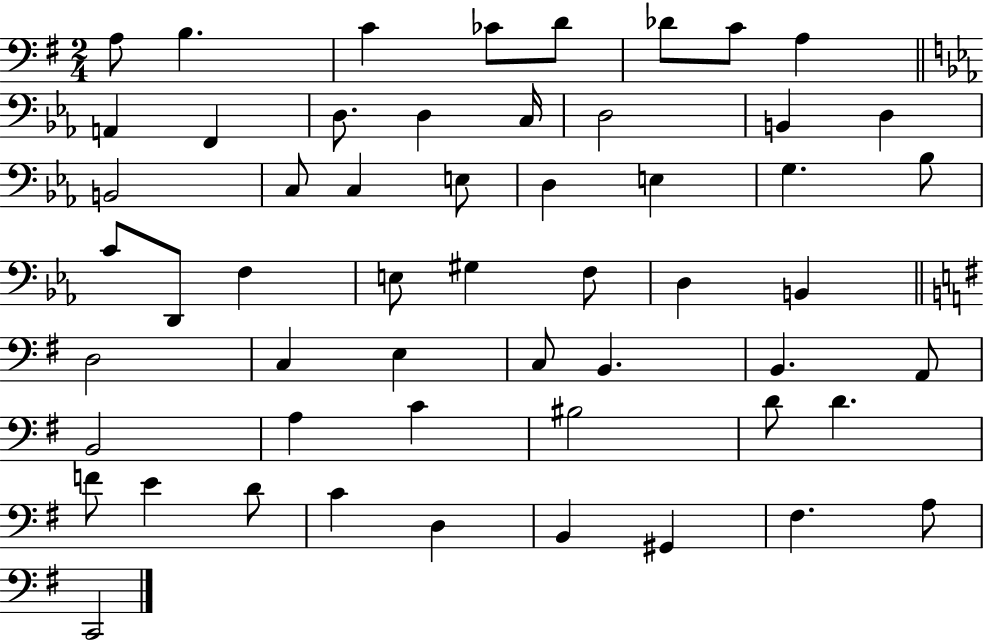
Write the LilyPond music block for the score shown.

{
  \clef bass
  \numericTimeSignature
  \time 2/4
  \key g \major
  a8 b4. | c'4 ces'8 d'8 | des'8 c'8 a4 | \bar "||" \break \key ees \major a,4 f,4 | d8. d4 c16 | d2 | b,4 d4 | \break b,2 | c8 c4 e8 | d4 e4 | g4. bes8 | \break c'8 d,8 f4 | e8 gis4 f8 | d4 b,4 | \bar "||" \break \key g \major d2 | c4 e4 | c8 b,4. | b,4. a,8 | \break b,2 | a4 c'4 | bis2 | d'8 d'4. | \break f'8 e'4 d'8 | c'4 d4 | b,4 gis,4 | fis4. a8 | \break c,2 | \bar "|."
}